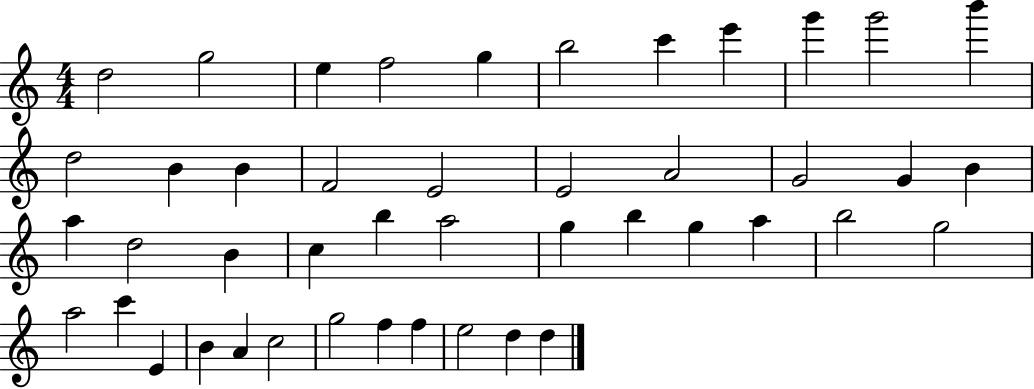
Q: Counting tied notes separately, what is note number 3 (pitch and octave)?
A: E5